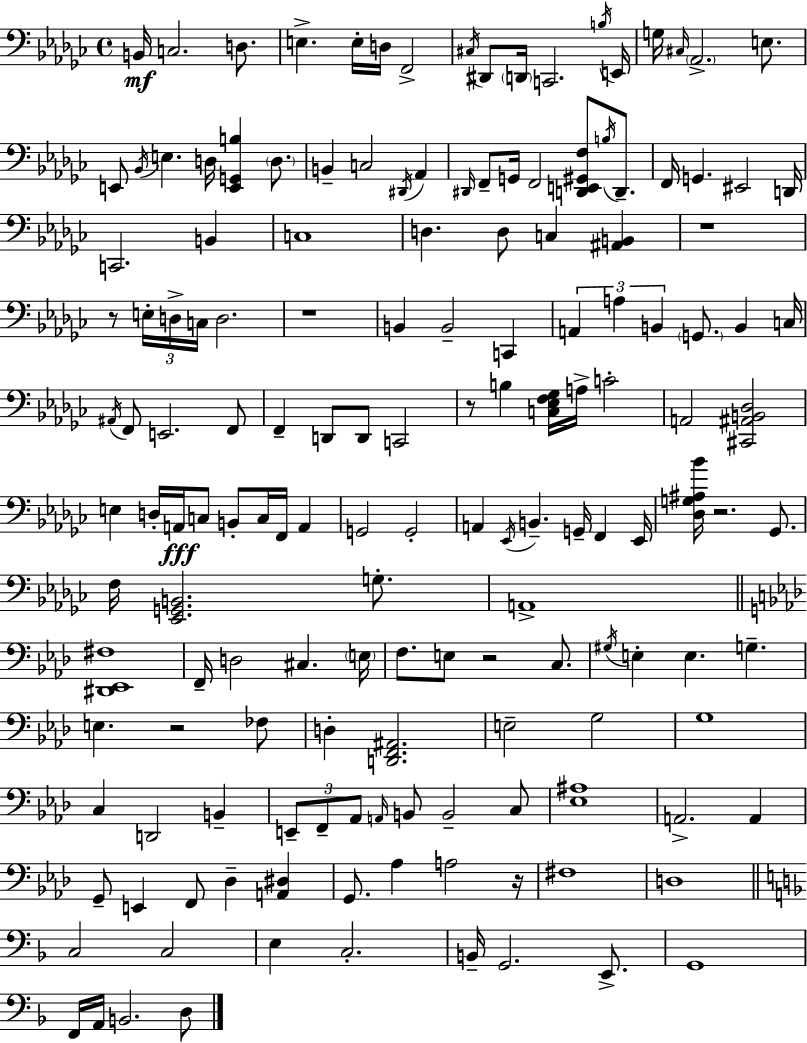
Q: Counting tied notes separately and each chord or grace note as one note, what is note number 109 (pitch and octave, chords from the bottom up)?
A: D3